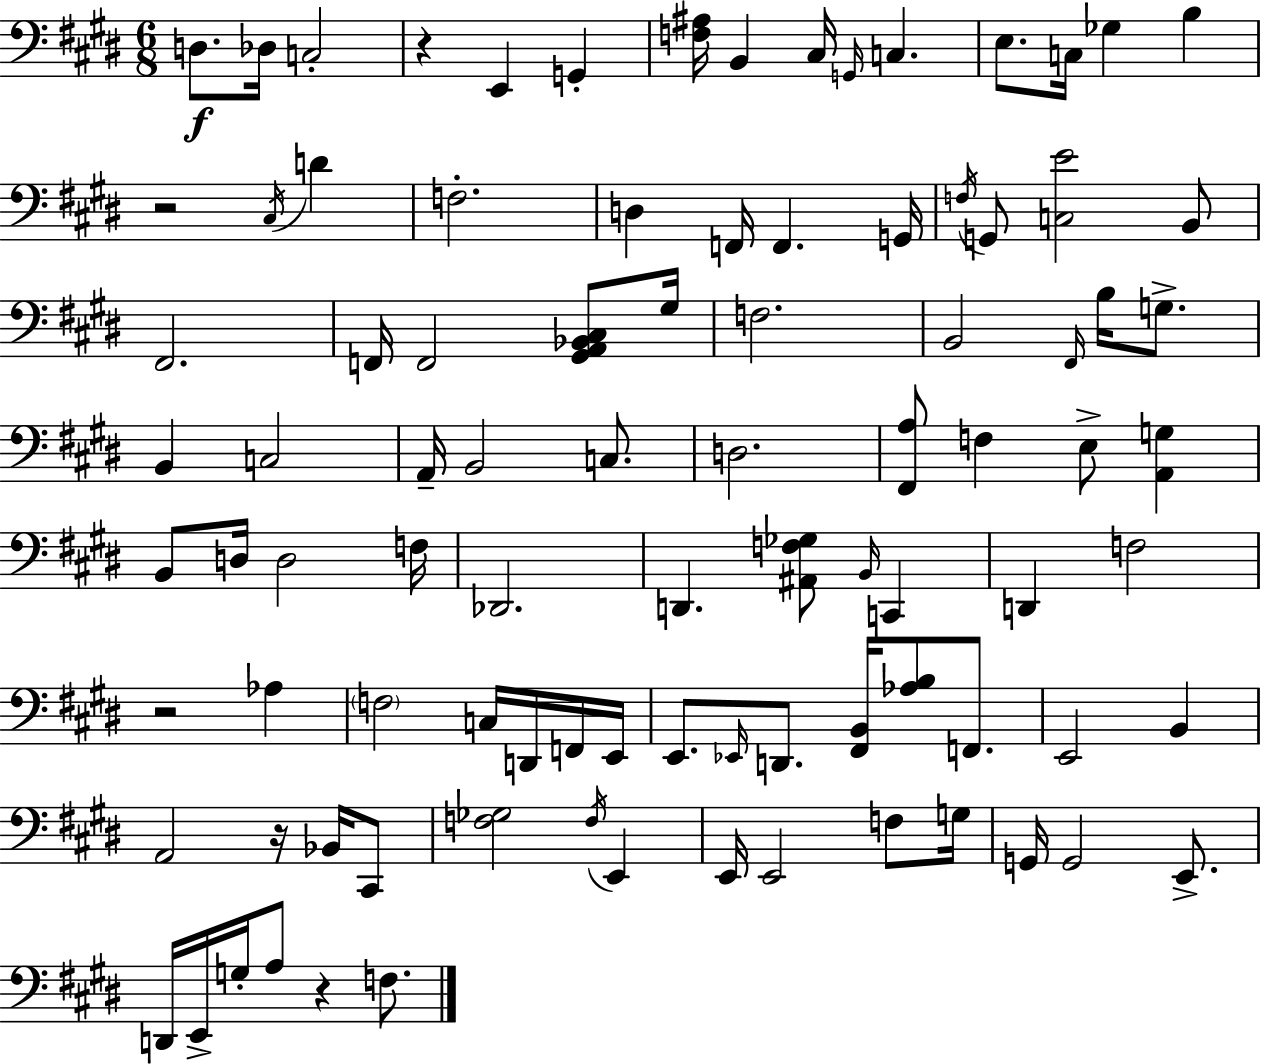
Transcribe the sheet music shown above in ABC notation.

X:1
T:
M:6/8
L:1/8
K:E clef=bass
!f!=D,3/2 _D,/2 .=C,4 | z2 E,,2 .=G,,2 | [=F,^A,]/2 B,,2 C,/2 {=G,,/2} =C,3 | E,3/2 =C,/2 _G,2 B,2 |
z4 {/C,/2} =D2 | .=F,6 | =D,2 =F,,/2 =F,,3 =G,,/2 | {/=F,/2} =G,, [=C,E]4 B,, |
F,,6 | =F,,/2 =F,,4 [G,,A,,_B,,C,] G,/2 | =F,6 | B,,4 {F,,/2} B,/2 !accent!=G,3/2 |
B,,2 =C,4 | !tenuto!A,,/2 B,,4 =C,3/2 | =D,6 | [F,,A,] =F,2 !accent!E, [A,,=G,]2 |
B,, =D,/2 =D,4 =F,/2 | _D,,6 | =D,,3 [^A,,=F,_G,] {B,,/2} =C,,2 | =D,,2 =F,4 |
z4 _A,2 | =F,4 =C,/2 =D,,/2 =F,,/2 E,,/2 | E,,3/2 {_E,,/2} =D,,3/2 [F,,B,,]/2 [_A,B,] =F,,3/2 | E,,4 B,,2 |
A,,4 z/2 _B,,/2 C,, | [=F,_G,]4 {/=F,/2} E,,2 | E,,/2 E,,4 =F, =G,/2 | =G,,/2 =G,,4 !accent!E,,3/2 |
=D,,/2 !accent!E,,/2 .=G,/2 A, z2 =F,3/2 |]